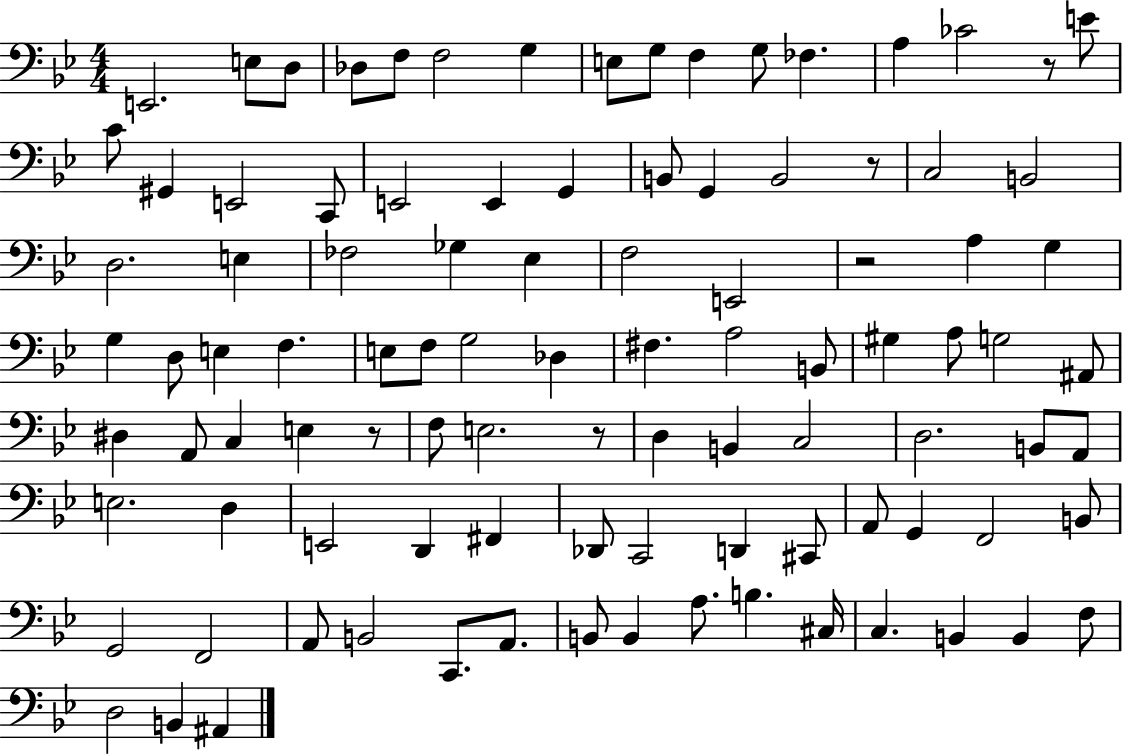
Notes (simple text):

E2/h. E3/e D3/e Db3/e F3/e F3/h G3/q E3/e G3/e F3/q G3/e Fb3/q. A3/q Cb4/h R/e E4/e C4/e G#2/q E2/h C2/e E2/h E2/q G2/q B2/e G2/q B2/h R/e C3/h B2/h D3/h. E3/q Fb3/h Gb3/q Eb3/q F3/h E2/h R/h A3/q G3/q G3/q D3/e E3/q F3/q. E3/e F3/e G3/h Db3/q F#3/q. A3/h B2/e G#3/q A3/e G3/h A#2/e D#3/q A2/e C3/q E3/q R/e F3/e E3/h. R/e D3/q B2/q C3/h D3/h. B2/e A2/e E3/h. D3/q E2/h D2/q F#2/q Db2/e C2/h D2/q C#2/e A2/e G2/q F2/h B2/e G2/h F2/h A2/e B2/h C2/e. A2/e. B2/e B2/q A3/e. B3/q. C#3/s C3/q. B2/q B2/q F3/e D3/h B2/q A#2/q